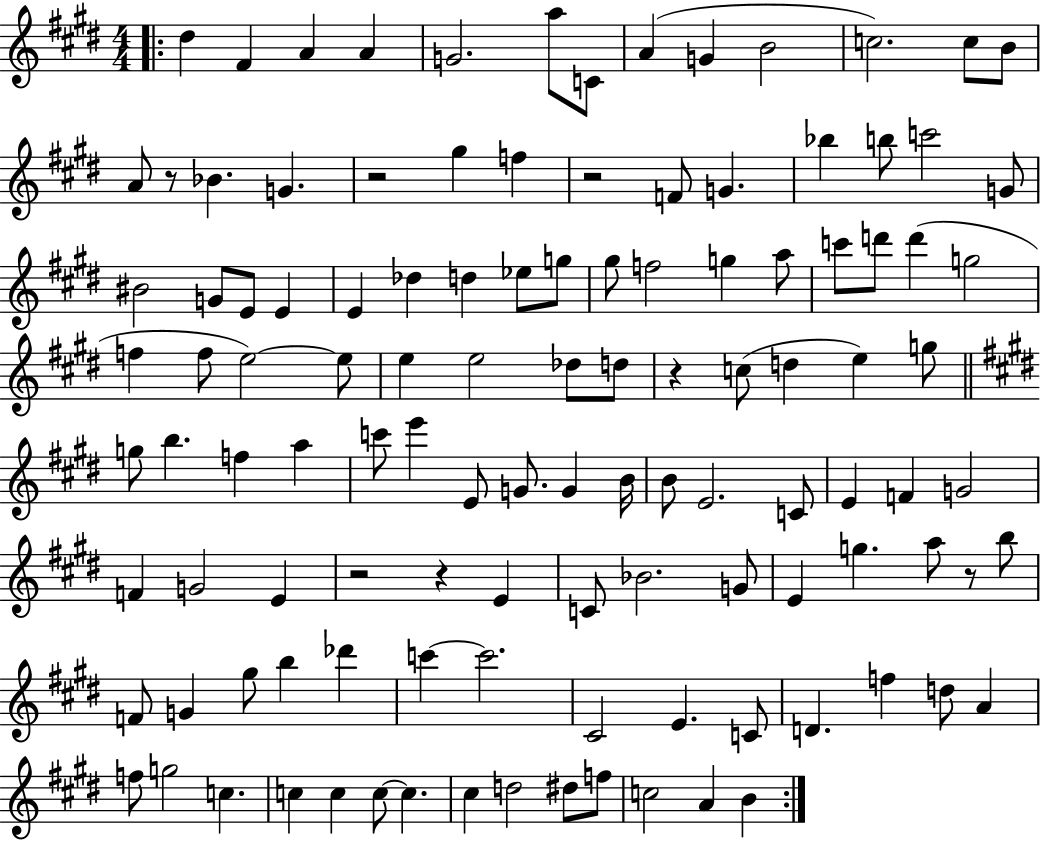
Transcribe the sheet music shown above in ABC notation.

X:1
T:
M:4/4
L:1/8
K:E
|: d2 F2 A2 A2 | =G6 a =C | (A2 =G2 B4 | =c6) =c B |
A z _B3 =G3 | z4 g2 =f2 | z4 =F =G3 | _b2 =b =c'4 =G |
^B4 =G E E2 | E2 _d2 =d2 _e =g | g =f4 =g2 a | =c' =d' (=d'2 =g4 |
=f2 =f e4-) e | e2 e4 _d =d | z2 (=c =d2 e2) =g ||
K:E
=g b3 =f2 a2 | =c' e'2 E =G3/2 =G2 B/2 | B E6 =C | E2 =F2 =G4 |
=F2 =G4 E2 | z4 z2 E2 | =C _B6 =G | E2 =g3 a z b |
=F =G2 ^g b2 _d'2 | =c'2- =c'6 | C4 E3 =C | =D3 =f2 =d A2 |
=f =g4 =c3 | =c2 =c2 =c- =c3 | c2 =d4 ^d =f | =c4 A2 B2 :|